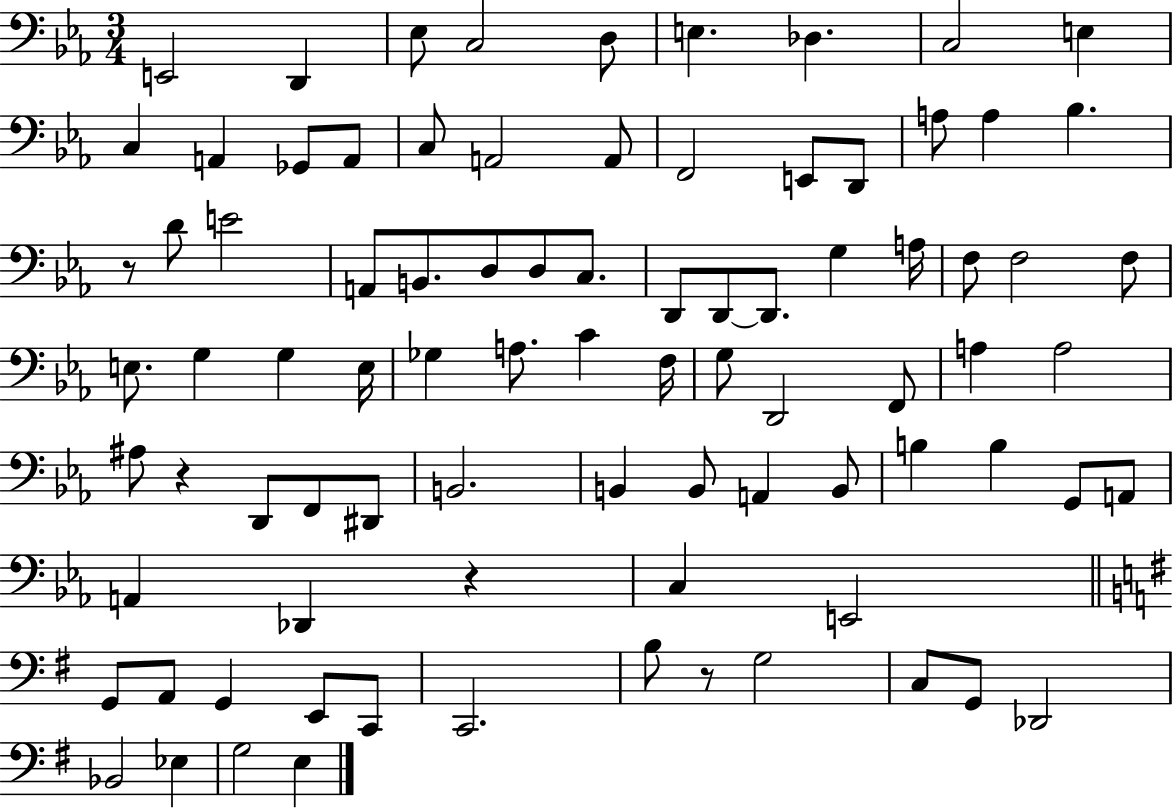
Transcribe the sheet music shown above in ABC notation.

X:1
T:
M:3/4
L:1/8
K:Eb clef=bass
=E,,4 D,,2 | E, C,4 D, | =E,3 _D,3 | C,4 =E,2 |
C,2 =A,,2 _G,, =A,, | C, =A,,4 =A,, | F,,4 =E,, D,, | =A, =A,2 B,3 |
z D =E4 | =A,, =B,,3/2 D, D, C,3/2 | D,, D,,- D,,3/2 G,2 =A,/2 | F, F,4 F, |
=E,3/2 G,2 G,2 =E,/2 | _G,2 =A,3/2 C2 F,/2 | G, D,,4 F,, | =A,2 =A,4 |
^A, z2 D,, F,, ^D,, | =B,,6 | =B,,2 =B,, =A,,2 =B,, | =B,2 =B,2 G,, =A,, |
=A,,2 _D,,2 z2 | C,2 =E,,4 ||
K:G clef=bass
G,, A,, G,,2 E,, C,, | C,,6 | B, z G,4 | C, G,, _D,,4 |
_B,,4 _E,2 | G,4 E,2 |]